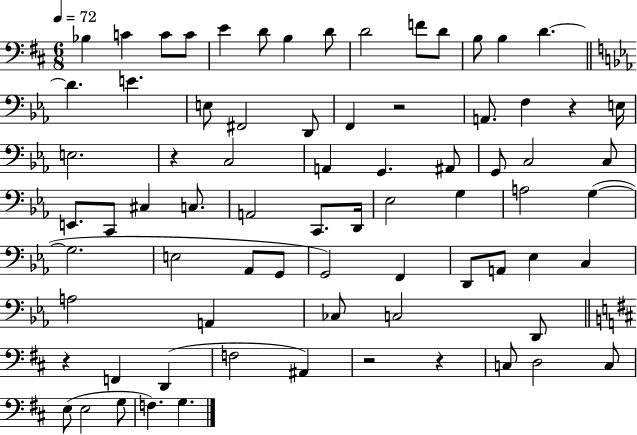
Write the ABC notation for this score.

X:1
T:
M:6/8
L:1/8
Q:1/4=72
K:D clef=bass
_B,2 =C2 =C =C | E2 D B,2 D | D4 =F D | B, B,2 D3- ||
K:Eb clef=bass
D3 =E3 | =E, ^F,,4 D,, | F,,2 z4 | =A,,3/2 F,2 z2 =E,/2 |
=E,6 | z2 C,4 | =A,,2 G,,3 ^A,, | G,, C,4 C, |
=E,,3/2 C,, ^C,2 =C,3/2 | =A,,4 C,,3/2 D,,/2 | E,4 G,2 | =A,4 (G,2- |
G,6 | =E,4 A,, G,, | G,,4) F,,2 | D,, =A,, E,2 C,2 |
=A,4 =A,,2 | _C, =C,4 D,, ||
K:D clef=bass
z2 =F,,2 (D,,2 | =F,4 ^A,,2) | z4 z2 | =C, D,4 =C, |
(E, E,4 G, | =F,3) G,3 |]